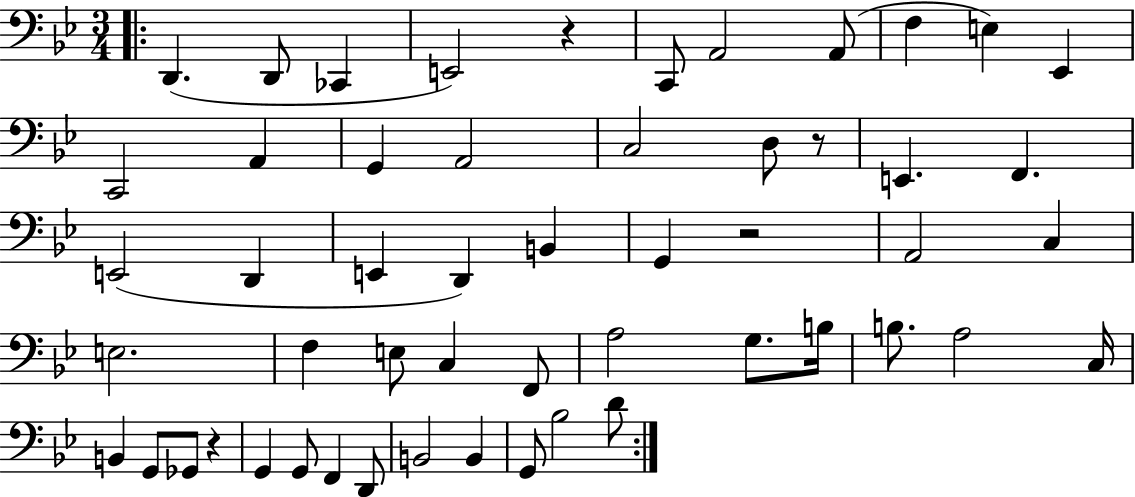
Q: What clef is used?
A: bass